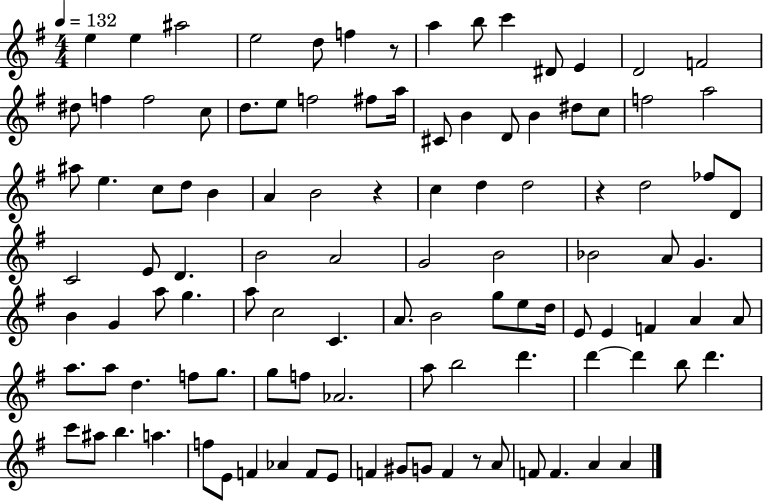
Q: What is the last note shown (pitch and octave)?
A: A4